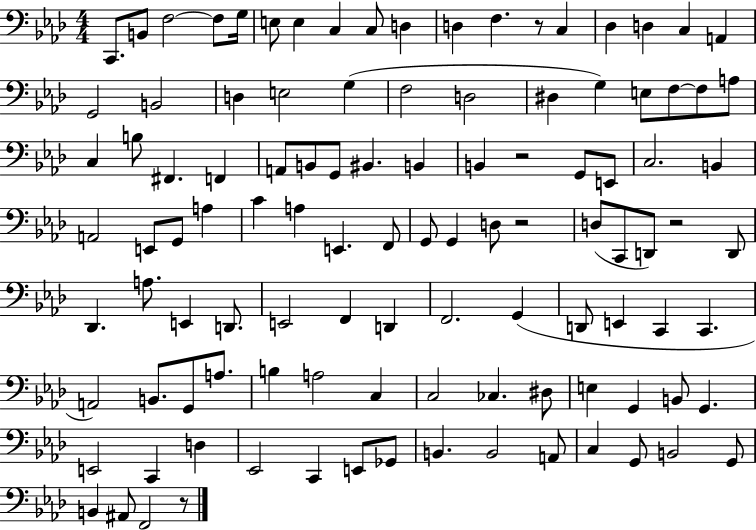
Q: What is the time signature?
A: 4/4